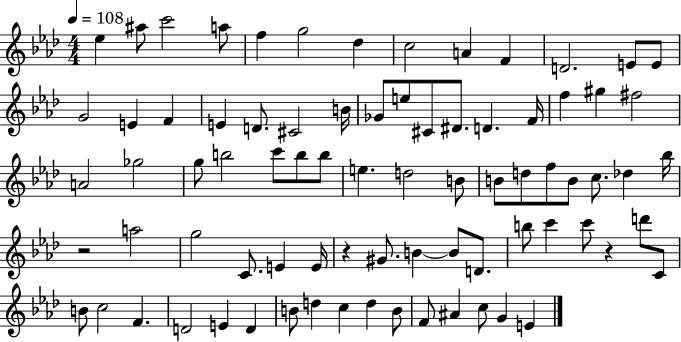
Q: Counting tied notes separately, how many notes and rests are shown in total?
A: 79